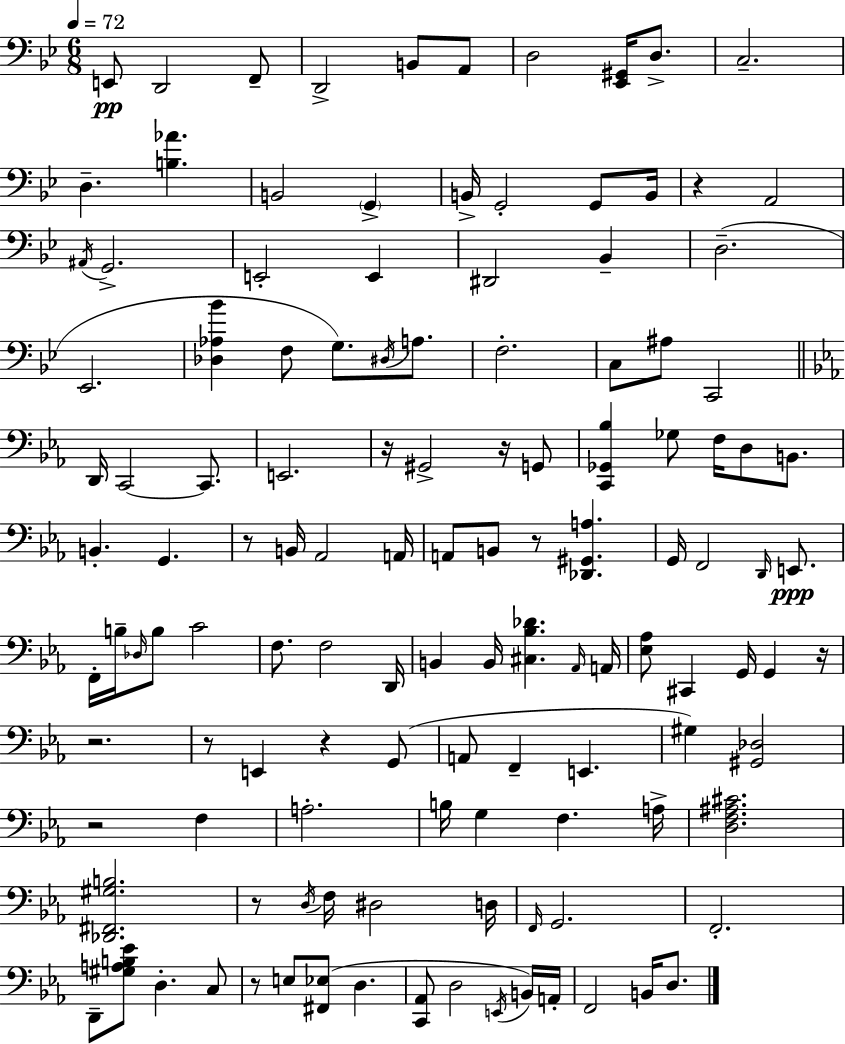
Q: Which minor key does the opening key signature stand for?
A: G minor